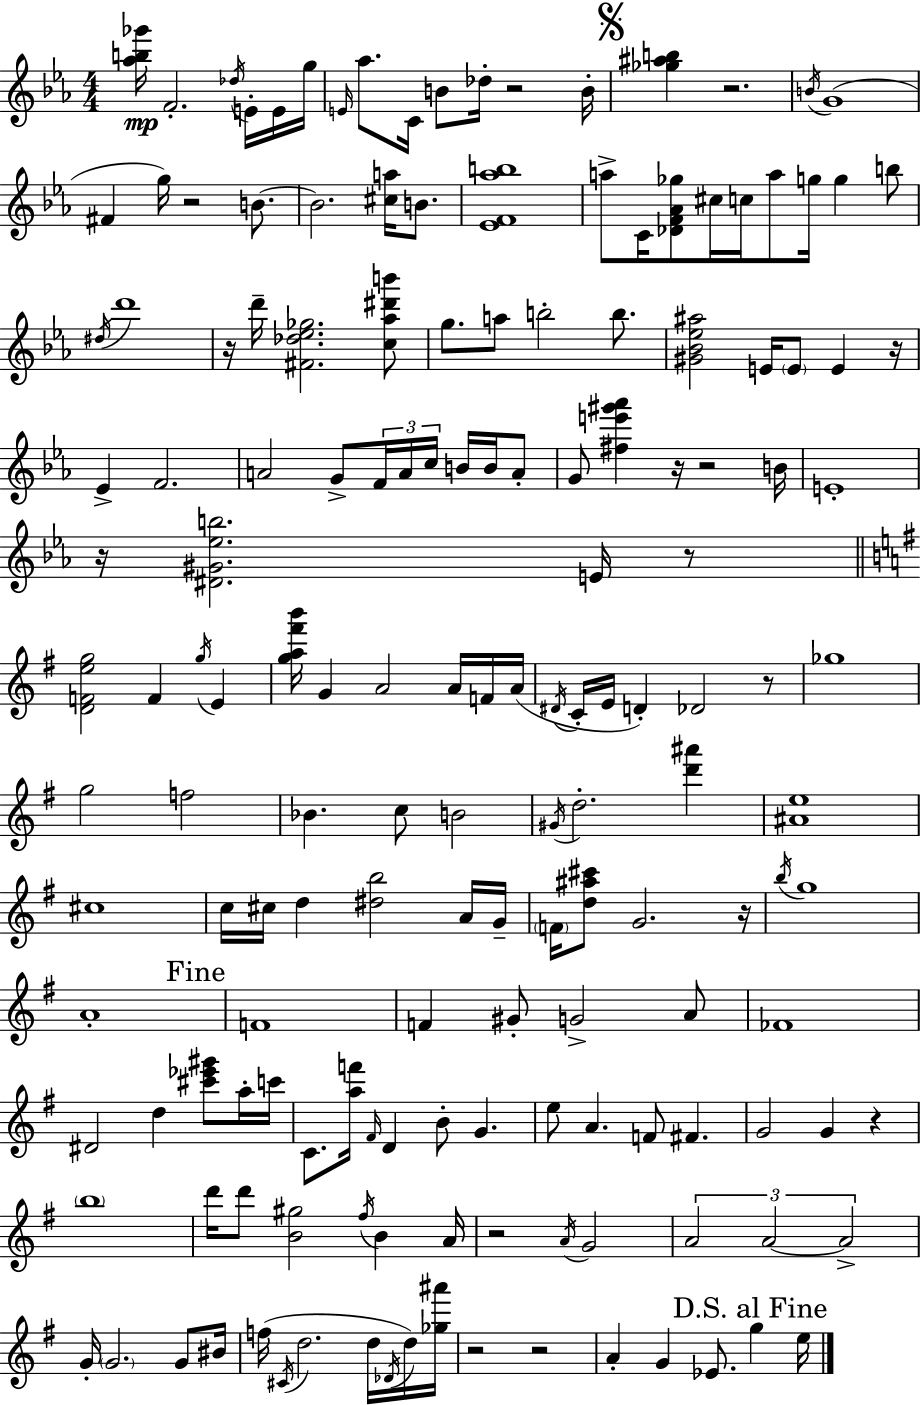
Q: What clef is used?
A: treble